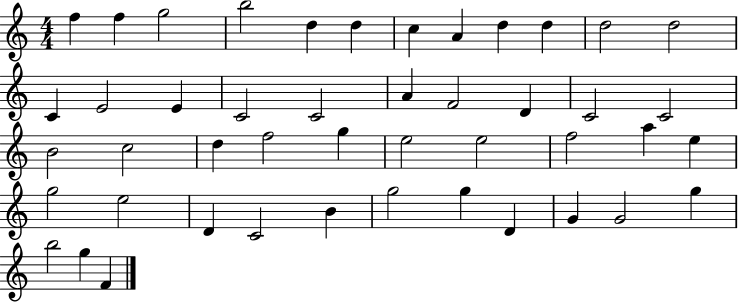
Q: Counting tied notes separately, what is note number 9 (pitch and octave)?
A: D5